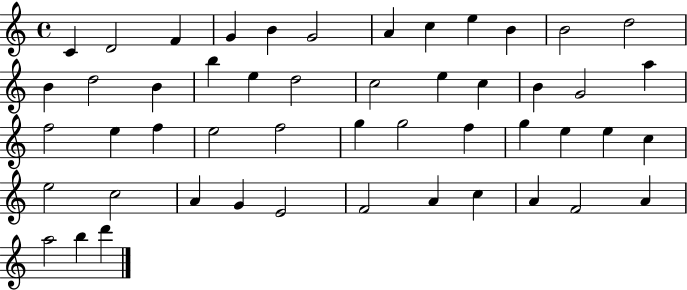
C4/q D4/h F4/q G4/q B4/q G4/h A4/q C5/q E5/q B4/q B4/h D5/h B4/q D5/h B4/q B5/q E5/q D5/h C5/h E5/q C5/q B4/q G4/h A5/q F5/h E5/q F5/q E5/h F5/h G5/q G5/h F5/q G5/q E5/q E5/q C5/q E5/h C5/h A4/q G4/q E4/h F4/h A4/q C5/q A4/q F4/h A4/q A5/h B5/q D6/q